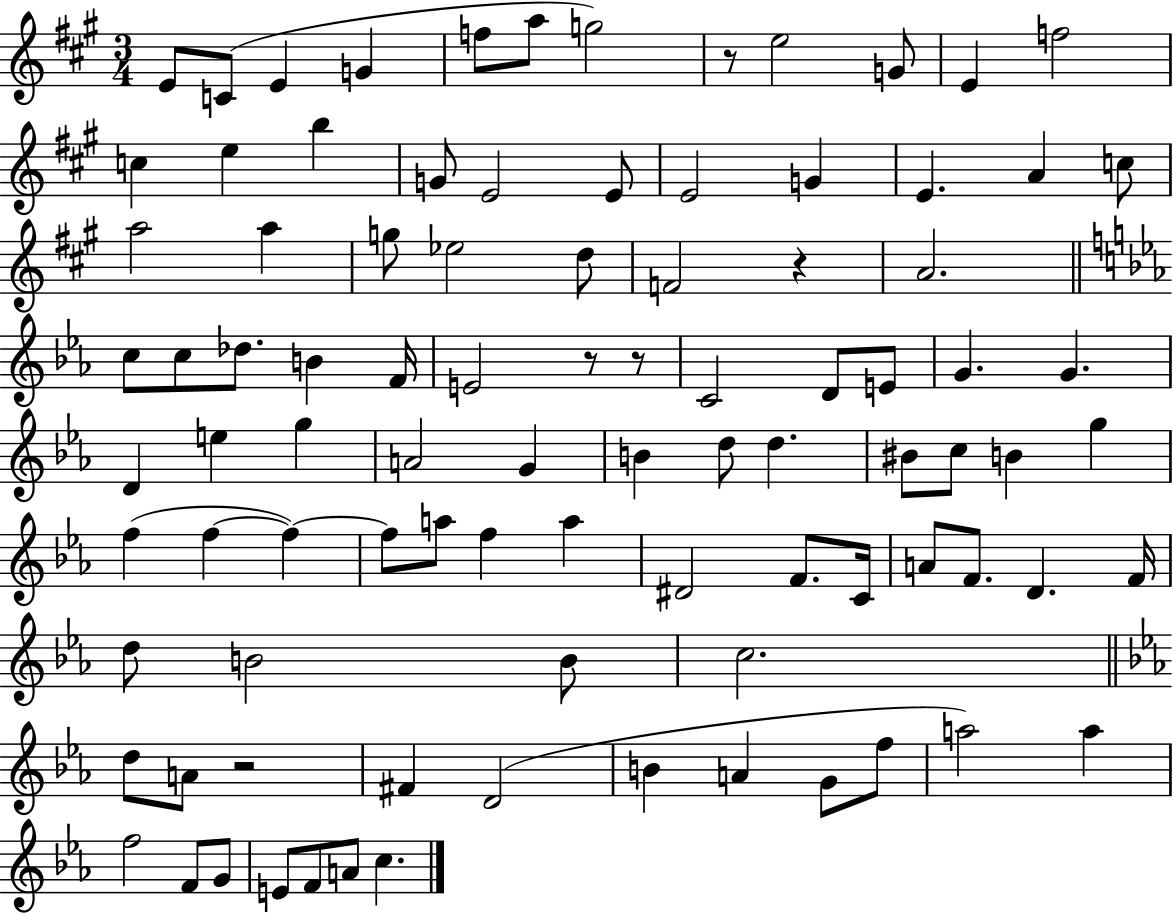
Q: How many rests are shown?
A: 5